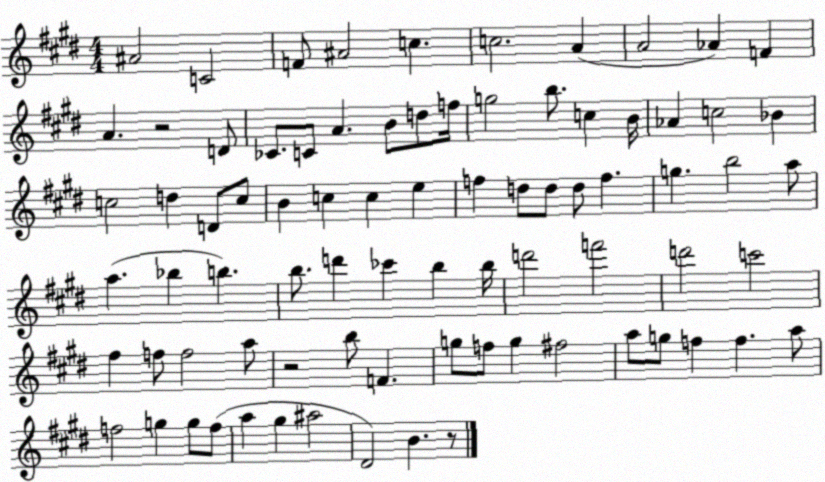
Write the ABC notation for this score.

X:1
T:
M:4/4
L:1/8
K:E
^A4 =C4 | =F ^A4 =c3 | =c6 (A2 | A4 _A2) =F2 |
A3 z4 =D | _C3/2 =C A3 B =d =f/2 | =g4 b3/2 =c2 B/2 | _A2 =c4 _B2 |
=c4 =d2 =D =c | B2 =c2 =c2 e2 | =f2 =d =d =d =f3 | =g3 b4 a |
(a3 _b2 =b3) | b3/2 =d'2 _c'2 b2 b/2 | =d'4 =f'4 | =d'4 =c'4 |
f2 =f =f4 a | z4 b =F3 | =g =f =g2 ^f4 | a =g =f2 =f3 a |
=f4 =g2 =g (=f | a2 g2 ^a4 | D4) B3 z |]